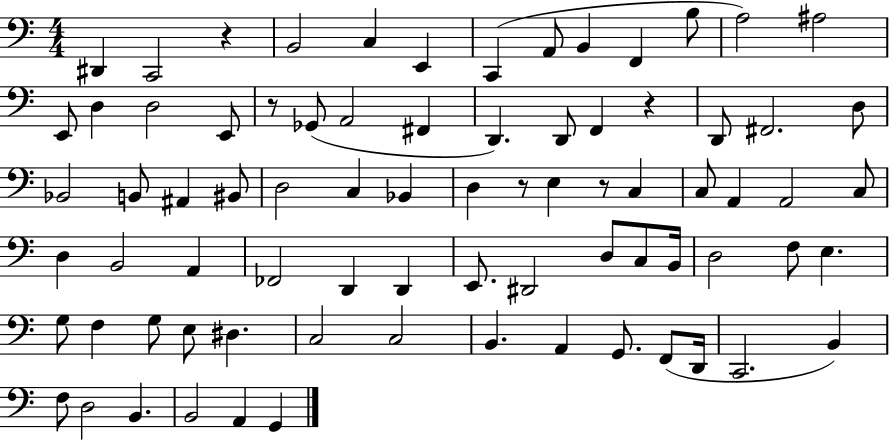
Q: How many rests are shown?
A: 5